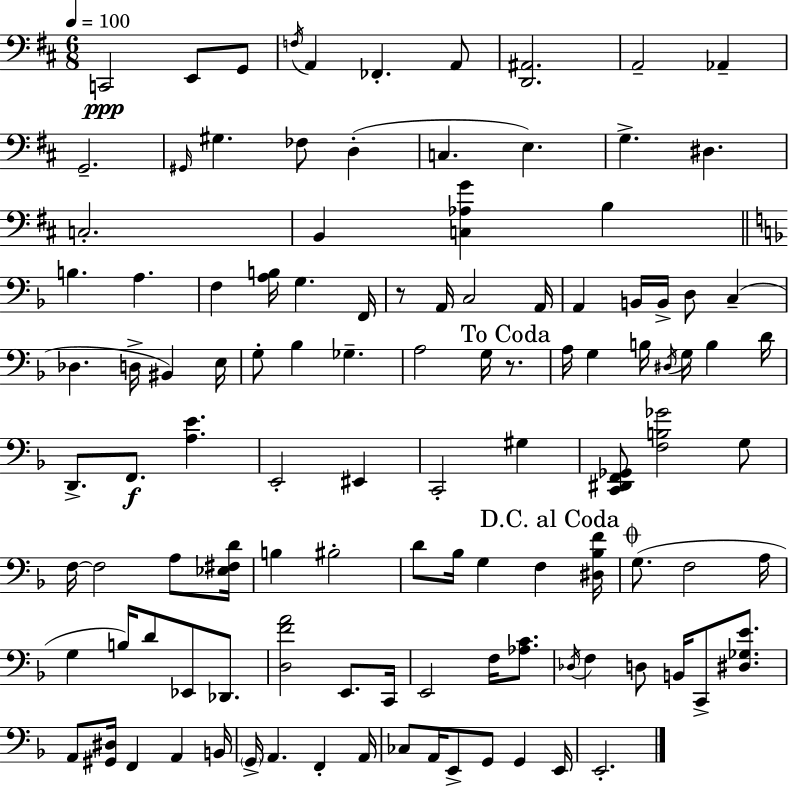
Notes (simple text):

C2/h E2/e G2/e {F3/s} A2/q Fb2/q. A2/e [D2,A#2]/h. A2/h Ab2/q G2/h. {G#2/s} G#3/q. Fb3/e D3/q C3/q. E3/q. G3/q. D#3/q. C3/h. B2/q [C3,Ab3,G4]/q B3/q B3/q. A3/q. F3/q [A3,B3]/s G3/q. F2/s R/e A2/s C3/h A2/s A2/q B2/s B2/s D3/e C3/q Db3/q. D3/s B#2/q E3/s G3/e Bb3/q Gb3/q. A3/h G3/s R/e. A3/s G3/q B3/s {D#3/s} G3/s B3/q D4/s D2/e. F2/e. [A3,E4]/q. E2/h E#2/q C2/h G#3/q [C2,D#2,F2,Gb2]/e [F3,B3,Gb4]/h G3/e F3/s F3/h A3/e [Eb3,F#3,D4]/s B3/q B#3/h D4/e Bb3/s G3/q F3/q [D#3,Bb3,F4]/s G3/e. F3/h A3/s G3/q B3/s D4/e Eb2/e Db2/e. [D3,F4,A4]/h E2/e. C2/s E2/h F3/s [Ab3,C4]/e. {Db3/s} F3/q D3/e B2/s C2/e [D#3,Gb3,E4]/e. A2/e [G#2,D#3]/s F2/q A2/q B2/s G2/s A2/q. F2/q A2/s Cb3/e A2/s E2/e G2/e G2/q E2/s E2/h.